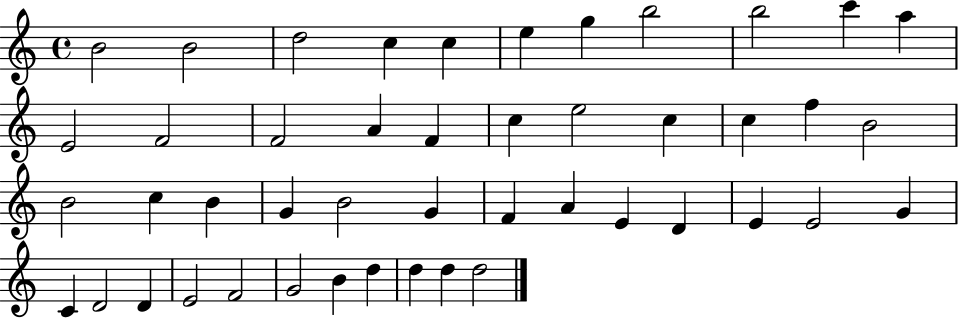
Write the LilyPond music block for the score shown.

{
  \clef treble
  \time 4/4
  \defaultTimeSignature
  \key c \major
  b'2 b'2 | d''2 c''4 c''4 | e''4 g''4 b''2 | b''2 c'''4 a''4 | \break e'2 f'2 | f'2 a'4 f'4 | c''4 e''2 c''4 | c''4 f''4 b'2 | \break b'2 c''4 b'4 | g'4 b'2 g'4 | f'4 a'4 e'4 d'4 | e'4 e'2 g'4 | \break c'4 d'2 d'4 | e'2 f'2 | g'2 b'4 d''4 | d''4 d''4 d''2 | \break \bar "|."
}